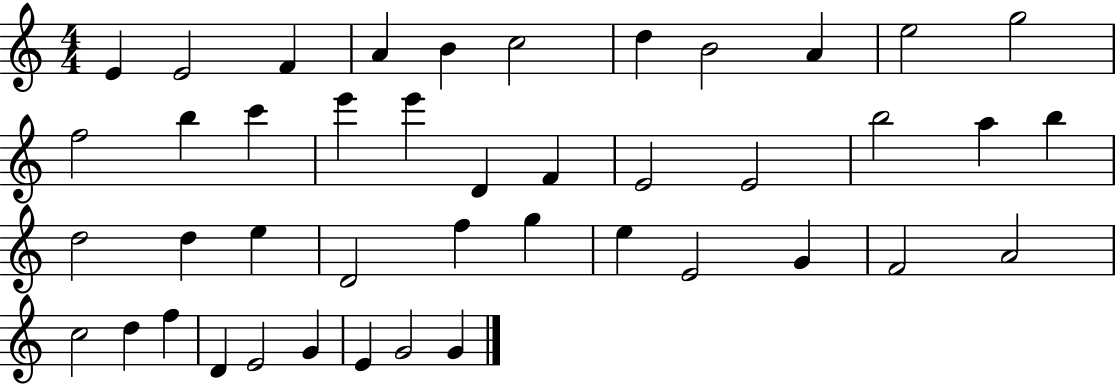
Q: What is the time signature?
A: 4/4